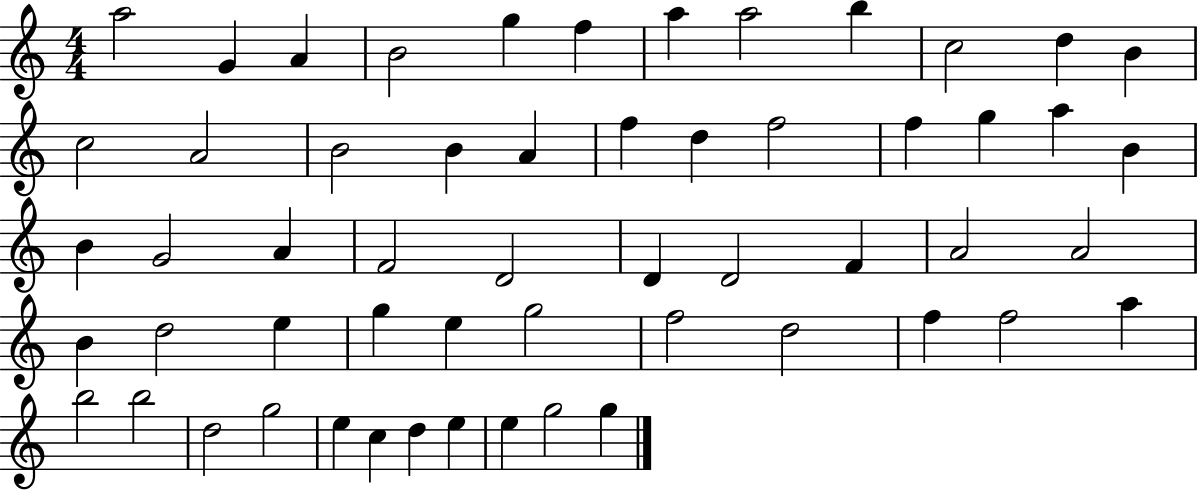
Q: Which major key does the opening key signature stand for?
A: C major